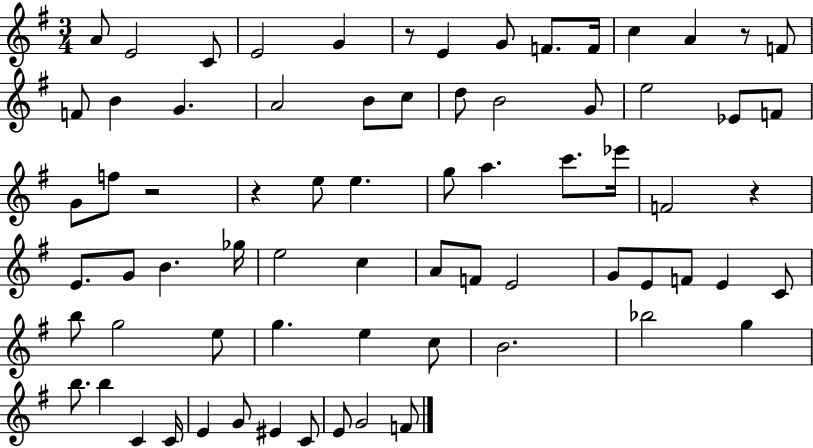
A4/e E4/h C4/e E4/h G4/q R/e E4/q G4/e F4/e. F4/s C5/q A4/q R/e F4/e F4/e B4/q G4/q. A4/h B4/e C5/e D5/e B4/h G4/e E5/h Eb4/e F4/e G4/e F5/e R/h R/q E5/e E5/q. G5/e A5/q. C6/e. Eb6/s F4/h R/q E4/e. G4/e B4/q. Gb5/s E5/h C5/q A4/e F4/e E4/h G4/e E4/e F4/e E4/q C4/e B5/e G5/h E5/e G5/q. E5/q C5/e B4/h. Bb5/h G5/q B5/e. B5/q C4/q C4/s E4/q G4/e E#4/q C4/e E4/e G4/h F4/e